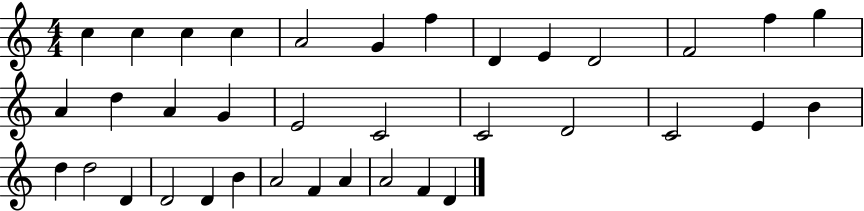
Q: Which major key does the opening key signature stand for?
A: C major